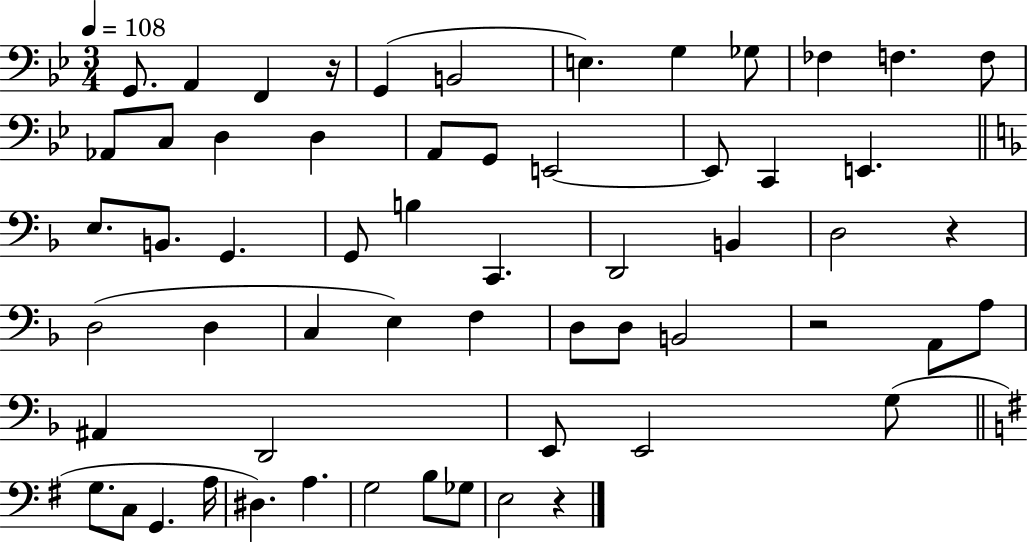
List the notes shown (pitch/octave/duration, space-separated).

G2/e. A2/q F2/q R/s G2/q B2/h E3/q. G3/q Gb3/e Fb3/q F3/q. F3/e Ab2/e C3/e D3/q D3/q A2/e G2/e E2/h E2/e C2/q E2/q. E3/e. B2/e. G2/q. G2/e B3/q C2/q. D2/h B2/q D3/h R/q D3/h D3/q C3/q E3/q F3/q D3/e D3/e B2/h R/h A2/e A3/e A#2/q D2/h E2/e E2/h G3/e G3/e. C3/e G2/q. A3/s D#3/q. A3/q. G3/h B3/e Gb3/e E3/h R/q